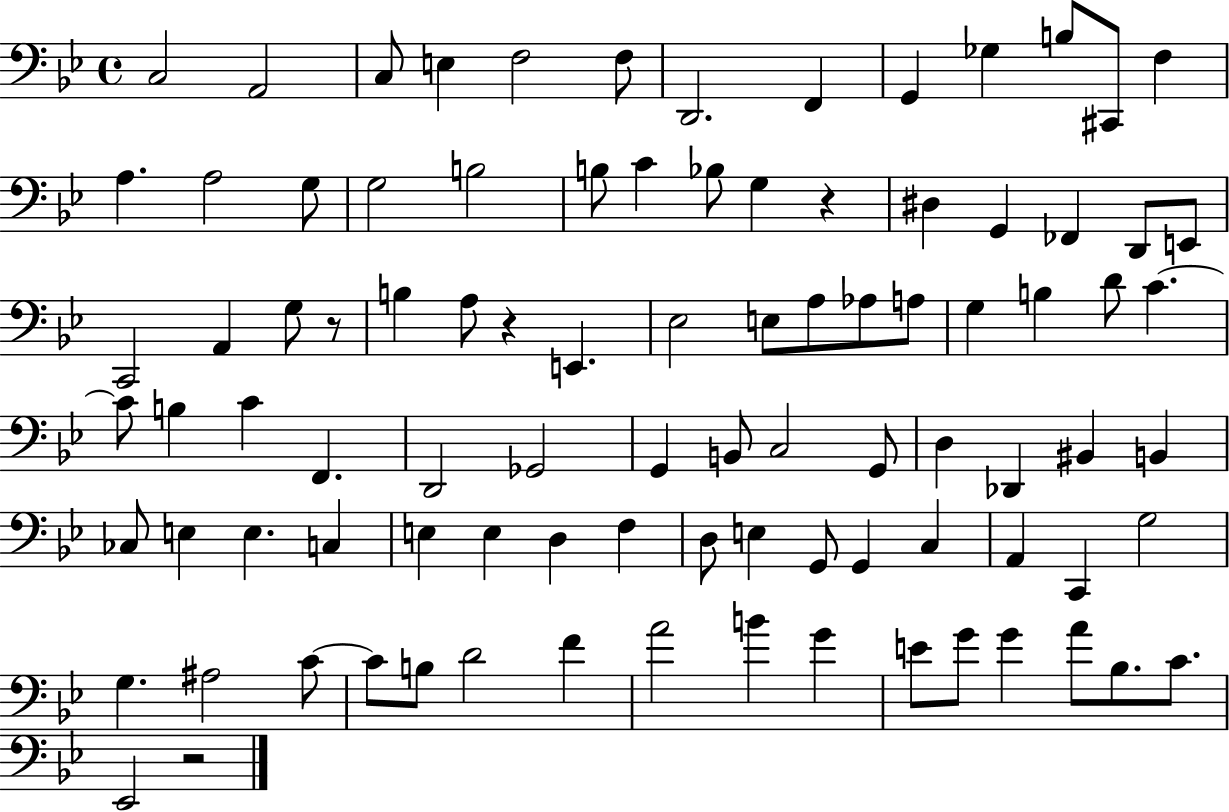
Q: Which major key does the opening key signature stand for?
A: Bb major